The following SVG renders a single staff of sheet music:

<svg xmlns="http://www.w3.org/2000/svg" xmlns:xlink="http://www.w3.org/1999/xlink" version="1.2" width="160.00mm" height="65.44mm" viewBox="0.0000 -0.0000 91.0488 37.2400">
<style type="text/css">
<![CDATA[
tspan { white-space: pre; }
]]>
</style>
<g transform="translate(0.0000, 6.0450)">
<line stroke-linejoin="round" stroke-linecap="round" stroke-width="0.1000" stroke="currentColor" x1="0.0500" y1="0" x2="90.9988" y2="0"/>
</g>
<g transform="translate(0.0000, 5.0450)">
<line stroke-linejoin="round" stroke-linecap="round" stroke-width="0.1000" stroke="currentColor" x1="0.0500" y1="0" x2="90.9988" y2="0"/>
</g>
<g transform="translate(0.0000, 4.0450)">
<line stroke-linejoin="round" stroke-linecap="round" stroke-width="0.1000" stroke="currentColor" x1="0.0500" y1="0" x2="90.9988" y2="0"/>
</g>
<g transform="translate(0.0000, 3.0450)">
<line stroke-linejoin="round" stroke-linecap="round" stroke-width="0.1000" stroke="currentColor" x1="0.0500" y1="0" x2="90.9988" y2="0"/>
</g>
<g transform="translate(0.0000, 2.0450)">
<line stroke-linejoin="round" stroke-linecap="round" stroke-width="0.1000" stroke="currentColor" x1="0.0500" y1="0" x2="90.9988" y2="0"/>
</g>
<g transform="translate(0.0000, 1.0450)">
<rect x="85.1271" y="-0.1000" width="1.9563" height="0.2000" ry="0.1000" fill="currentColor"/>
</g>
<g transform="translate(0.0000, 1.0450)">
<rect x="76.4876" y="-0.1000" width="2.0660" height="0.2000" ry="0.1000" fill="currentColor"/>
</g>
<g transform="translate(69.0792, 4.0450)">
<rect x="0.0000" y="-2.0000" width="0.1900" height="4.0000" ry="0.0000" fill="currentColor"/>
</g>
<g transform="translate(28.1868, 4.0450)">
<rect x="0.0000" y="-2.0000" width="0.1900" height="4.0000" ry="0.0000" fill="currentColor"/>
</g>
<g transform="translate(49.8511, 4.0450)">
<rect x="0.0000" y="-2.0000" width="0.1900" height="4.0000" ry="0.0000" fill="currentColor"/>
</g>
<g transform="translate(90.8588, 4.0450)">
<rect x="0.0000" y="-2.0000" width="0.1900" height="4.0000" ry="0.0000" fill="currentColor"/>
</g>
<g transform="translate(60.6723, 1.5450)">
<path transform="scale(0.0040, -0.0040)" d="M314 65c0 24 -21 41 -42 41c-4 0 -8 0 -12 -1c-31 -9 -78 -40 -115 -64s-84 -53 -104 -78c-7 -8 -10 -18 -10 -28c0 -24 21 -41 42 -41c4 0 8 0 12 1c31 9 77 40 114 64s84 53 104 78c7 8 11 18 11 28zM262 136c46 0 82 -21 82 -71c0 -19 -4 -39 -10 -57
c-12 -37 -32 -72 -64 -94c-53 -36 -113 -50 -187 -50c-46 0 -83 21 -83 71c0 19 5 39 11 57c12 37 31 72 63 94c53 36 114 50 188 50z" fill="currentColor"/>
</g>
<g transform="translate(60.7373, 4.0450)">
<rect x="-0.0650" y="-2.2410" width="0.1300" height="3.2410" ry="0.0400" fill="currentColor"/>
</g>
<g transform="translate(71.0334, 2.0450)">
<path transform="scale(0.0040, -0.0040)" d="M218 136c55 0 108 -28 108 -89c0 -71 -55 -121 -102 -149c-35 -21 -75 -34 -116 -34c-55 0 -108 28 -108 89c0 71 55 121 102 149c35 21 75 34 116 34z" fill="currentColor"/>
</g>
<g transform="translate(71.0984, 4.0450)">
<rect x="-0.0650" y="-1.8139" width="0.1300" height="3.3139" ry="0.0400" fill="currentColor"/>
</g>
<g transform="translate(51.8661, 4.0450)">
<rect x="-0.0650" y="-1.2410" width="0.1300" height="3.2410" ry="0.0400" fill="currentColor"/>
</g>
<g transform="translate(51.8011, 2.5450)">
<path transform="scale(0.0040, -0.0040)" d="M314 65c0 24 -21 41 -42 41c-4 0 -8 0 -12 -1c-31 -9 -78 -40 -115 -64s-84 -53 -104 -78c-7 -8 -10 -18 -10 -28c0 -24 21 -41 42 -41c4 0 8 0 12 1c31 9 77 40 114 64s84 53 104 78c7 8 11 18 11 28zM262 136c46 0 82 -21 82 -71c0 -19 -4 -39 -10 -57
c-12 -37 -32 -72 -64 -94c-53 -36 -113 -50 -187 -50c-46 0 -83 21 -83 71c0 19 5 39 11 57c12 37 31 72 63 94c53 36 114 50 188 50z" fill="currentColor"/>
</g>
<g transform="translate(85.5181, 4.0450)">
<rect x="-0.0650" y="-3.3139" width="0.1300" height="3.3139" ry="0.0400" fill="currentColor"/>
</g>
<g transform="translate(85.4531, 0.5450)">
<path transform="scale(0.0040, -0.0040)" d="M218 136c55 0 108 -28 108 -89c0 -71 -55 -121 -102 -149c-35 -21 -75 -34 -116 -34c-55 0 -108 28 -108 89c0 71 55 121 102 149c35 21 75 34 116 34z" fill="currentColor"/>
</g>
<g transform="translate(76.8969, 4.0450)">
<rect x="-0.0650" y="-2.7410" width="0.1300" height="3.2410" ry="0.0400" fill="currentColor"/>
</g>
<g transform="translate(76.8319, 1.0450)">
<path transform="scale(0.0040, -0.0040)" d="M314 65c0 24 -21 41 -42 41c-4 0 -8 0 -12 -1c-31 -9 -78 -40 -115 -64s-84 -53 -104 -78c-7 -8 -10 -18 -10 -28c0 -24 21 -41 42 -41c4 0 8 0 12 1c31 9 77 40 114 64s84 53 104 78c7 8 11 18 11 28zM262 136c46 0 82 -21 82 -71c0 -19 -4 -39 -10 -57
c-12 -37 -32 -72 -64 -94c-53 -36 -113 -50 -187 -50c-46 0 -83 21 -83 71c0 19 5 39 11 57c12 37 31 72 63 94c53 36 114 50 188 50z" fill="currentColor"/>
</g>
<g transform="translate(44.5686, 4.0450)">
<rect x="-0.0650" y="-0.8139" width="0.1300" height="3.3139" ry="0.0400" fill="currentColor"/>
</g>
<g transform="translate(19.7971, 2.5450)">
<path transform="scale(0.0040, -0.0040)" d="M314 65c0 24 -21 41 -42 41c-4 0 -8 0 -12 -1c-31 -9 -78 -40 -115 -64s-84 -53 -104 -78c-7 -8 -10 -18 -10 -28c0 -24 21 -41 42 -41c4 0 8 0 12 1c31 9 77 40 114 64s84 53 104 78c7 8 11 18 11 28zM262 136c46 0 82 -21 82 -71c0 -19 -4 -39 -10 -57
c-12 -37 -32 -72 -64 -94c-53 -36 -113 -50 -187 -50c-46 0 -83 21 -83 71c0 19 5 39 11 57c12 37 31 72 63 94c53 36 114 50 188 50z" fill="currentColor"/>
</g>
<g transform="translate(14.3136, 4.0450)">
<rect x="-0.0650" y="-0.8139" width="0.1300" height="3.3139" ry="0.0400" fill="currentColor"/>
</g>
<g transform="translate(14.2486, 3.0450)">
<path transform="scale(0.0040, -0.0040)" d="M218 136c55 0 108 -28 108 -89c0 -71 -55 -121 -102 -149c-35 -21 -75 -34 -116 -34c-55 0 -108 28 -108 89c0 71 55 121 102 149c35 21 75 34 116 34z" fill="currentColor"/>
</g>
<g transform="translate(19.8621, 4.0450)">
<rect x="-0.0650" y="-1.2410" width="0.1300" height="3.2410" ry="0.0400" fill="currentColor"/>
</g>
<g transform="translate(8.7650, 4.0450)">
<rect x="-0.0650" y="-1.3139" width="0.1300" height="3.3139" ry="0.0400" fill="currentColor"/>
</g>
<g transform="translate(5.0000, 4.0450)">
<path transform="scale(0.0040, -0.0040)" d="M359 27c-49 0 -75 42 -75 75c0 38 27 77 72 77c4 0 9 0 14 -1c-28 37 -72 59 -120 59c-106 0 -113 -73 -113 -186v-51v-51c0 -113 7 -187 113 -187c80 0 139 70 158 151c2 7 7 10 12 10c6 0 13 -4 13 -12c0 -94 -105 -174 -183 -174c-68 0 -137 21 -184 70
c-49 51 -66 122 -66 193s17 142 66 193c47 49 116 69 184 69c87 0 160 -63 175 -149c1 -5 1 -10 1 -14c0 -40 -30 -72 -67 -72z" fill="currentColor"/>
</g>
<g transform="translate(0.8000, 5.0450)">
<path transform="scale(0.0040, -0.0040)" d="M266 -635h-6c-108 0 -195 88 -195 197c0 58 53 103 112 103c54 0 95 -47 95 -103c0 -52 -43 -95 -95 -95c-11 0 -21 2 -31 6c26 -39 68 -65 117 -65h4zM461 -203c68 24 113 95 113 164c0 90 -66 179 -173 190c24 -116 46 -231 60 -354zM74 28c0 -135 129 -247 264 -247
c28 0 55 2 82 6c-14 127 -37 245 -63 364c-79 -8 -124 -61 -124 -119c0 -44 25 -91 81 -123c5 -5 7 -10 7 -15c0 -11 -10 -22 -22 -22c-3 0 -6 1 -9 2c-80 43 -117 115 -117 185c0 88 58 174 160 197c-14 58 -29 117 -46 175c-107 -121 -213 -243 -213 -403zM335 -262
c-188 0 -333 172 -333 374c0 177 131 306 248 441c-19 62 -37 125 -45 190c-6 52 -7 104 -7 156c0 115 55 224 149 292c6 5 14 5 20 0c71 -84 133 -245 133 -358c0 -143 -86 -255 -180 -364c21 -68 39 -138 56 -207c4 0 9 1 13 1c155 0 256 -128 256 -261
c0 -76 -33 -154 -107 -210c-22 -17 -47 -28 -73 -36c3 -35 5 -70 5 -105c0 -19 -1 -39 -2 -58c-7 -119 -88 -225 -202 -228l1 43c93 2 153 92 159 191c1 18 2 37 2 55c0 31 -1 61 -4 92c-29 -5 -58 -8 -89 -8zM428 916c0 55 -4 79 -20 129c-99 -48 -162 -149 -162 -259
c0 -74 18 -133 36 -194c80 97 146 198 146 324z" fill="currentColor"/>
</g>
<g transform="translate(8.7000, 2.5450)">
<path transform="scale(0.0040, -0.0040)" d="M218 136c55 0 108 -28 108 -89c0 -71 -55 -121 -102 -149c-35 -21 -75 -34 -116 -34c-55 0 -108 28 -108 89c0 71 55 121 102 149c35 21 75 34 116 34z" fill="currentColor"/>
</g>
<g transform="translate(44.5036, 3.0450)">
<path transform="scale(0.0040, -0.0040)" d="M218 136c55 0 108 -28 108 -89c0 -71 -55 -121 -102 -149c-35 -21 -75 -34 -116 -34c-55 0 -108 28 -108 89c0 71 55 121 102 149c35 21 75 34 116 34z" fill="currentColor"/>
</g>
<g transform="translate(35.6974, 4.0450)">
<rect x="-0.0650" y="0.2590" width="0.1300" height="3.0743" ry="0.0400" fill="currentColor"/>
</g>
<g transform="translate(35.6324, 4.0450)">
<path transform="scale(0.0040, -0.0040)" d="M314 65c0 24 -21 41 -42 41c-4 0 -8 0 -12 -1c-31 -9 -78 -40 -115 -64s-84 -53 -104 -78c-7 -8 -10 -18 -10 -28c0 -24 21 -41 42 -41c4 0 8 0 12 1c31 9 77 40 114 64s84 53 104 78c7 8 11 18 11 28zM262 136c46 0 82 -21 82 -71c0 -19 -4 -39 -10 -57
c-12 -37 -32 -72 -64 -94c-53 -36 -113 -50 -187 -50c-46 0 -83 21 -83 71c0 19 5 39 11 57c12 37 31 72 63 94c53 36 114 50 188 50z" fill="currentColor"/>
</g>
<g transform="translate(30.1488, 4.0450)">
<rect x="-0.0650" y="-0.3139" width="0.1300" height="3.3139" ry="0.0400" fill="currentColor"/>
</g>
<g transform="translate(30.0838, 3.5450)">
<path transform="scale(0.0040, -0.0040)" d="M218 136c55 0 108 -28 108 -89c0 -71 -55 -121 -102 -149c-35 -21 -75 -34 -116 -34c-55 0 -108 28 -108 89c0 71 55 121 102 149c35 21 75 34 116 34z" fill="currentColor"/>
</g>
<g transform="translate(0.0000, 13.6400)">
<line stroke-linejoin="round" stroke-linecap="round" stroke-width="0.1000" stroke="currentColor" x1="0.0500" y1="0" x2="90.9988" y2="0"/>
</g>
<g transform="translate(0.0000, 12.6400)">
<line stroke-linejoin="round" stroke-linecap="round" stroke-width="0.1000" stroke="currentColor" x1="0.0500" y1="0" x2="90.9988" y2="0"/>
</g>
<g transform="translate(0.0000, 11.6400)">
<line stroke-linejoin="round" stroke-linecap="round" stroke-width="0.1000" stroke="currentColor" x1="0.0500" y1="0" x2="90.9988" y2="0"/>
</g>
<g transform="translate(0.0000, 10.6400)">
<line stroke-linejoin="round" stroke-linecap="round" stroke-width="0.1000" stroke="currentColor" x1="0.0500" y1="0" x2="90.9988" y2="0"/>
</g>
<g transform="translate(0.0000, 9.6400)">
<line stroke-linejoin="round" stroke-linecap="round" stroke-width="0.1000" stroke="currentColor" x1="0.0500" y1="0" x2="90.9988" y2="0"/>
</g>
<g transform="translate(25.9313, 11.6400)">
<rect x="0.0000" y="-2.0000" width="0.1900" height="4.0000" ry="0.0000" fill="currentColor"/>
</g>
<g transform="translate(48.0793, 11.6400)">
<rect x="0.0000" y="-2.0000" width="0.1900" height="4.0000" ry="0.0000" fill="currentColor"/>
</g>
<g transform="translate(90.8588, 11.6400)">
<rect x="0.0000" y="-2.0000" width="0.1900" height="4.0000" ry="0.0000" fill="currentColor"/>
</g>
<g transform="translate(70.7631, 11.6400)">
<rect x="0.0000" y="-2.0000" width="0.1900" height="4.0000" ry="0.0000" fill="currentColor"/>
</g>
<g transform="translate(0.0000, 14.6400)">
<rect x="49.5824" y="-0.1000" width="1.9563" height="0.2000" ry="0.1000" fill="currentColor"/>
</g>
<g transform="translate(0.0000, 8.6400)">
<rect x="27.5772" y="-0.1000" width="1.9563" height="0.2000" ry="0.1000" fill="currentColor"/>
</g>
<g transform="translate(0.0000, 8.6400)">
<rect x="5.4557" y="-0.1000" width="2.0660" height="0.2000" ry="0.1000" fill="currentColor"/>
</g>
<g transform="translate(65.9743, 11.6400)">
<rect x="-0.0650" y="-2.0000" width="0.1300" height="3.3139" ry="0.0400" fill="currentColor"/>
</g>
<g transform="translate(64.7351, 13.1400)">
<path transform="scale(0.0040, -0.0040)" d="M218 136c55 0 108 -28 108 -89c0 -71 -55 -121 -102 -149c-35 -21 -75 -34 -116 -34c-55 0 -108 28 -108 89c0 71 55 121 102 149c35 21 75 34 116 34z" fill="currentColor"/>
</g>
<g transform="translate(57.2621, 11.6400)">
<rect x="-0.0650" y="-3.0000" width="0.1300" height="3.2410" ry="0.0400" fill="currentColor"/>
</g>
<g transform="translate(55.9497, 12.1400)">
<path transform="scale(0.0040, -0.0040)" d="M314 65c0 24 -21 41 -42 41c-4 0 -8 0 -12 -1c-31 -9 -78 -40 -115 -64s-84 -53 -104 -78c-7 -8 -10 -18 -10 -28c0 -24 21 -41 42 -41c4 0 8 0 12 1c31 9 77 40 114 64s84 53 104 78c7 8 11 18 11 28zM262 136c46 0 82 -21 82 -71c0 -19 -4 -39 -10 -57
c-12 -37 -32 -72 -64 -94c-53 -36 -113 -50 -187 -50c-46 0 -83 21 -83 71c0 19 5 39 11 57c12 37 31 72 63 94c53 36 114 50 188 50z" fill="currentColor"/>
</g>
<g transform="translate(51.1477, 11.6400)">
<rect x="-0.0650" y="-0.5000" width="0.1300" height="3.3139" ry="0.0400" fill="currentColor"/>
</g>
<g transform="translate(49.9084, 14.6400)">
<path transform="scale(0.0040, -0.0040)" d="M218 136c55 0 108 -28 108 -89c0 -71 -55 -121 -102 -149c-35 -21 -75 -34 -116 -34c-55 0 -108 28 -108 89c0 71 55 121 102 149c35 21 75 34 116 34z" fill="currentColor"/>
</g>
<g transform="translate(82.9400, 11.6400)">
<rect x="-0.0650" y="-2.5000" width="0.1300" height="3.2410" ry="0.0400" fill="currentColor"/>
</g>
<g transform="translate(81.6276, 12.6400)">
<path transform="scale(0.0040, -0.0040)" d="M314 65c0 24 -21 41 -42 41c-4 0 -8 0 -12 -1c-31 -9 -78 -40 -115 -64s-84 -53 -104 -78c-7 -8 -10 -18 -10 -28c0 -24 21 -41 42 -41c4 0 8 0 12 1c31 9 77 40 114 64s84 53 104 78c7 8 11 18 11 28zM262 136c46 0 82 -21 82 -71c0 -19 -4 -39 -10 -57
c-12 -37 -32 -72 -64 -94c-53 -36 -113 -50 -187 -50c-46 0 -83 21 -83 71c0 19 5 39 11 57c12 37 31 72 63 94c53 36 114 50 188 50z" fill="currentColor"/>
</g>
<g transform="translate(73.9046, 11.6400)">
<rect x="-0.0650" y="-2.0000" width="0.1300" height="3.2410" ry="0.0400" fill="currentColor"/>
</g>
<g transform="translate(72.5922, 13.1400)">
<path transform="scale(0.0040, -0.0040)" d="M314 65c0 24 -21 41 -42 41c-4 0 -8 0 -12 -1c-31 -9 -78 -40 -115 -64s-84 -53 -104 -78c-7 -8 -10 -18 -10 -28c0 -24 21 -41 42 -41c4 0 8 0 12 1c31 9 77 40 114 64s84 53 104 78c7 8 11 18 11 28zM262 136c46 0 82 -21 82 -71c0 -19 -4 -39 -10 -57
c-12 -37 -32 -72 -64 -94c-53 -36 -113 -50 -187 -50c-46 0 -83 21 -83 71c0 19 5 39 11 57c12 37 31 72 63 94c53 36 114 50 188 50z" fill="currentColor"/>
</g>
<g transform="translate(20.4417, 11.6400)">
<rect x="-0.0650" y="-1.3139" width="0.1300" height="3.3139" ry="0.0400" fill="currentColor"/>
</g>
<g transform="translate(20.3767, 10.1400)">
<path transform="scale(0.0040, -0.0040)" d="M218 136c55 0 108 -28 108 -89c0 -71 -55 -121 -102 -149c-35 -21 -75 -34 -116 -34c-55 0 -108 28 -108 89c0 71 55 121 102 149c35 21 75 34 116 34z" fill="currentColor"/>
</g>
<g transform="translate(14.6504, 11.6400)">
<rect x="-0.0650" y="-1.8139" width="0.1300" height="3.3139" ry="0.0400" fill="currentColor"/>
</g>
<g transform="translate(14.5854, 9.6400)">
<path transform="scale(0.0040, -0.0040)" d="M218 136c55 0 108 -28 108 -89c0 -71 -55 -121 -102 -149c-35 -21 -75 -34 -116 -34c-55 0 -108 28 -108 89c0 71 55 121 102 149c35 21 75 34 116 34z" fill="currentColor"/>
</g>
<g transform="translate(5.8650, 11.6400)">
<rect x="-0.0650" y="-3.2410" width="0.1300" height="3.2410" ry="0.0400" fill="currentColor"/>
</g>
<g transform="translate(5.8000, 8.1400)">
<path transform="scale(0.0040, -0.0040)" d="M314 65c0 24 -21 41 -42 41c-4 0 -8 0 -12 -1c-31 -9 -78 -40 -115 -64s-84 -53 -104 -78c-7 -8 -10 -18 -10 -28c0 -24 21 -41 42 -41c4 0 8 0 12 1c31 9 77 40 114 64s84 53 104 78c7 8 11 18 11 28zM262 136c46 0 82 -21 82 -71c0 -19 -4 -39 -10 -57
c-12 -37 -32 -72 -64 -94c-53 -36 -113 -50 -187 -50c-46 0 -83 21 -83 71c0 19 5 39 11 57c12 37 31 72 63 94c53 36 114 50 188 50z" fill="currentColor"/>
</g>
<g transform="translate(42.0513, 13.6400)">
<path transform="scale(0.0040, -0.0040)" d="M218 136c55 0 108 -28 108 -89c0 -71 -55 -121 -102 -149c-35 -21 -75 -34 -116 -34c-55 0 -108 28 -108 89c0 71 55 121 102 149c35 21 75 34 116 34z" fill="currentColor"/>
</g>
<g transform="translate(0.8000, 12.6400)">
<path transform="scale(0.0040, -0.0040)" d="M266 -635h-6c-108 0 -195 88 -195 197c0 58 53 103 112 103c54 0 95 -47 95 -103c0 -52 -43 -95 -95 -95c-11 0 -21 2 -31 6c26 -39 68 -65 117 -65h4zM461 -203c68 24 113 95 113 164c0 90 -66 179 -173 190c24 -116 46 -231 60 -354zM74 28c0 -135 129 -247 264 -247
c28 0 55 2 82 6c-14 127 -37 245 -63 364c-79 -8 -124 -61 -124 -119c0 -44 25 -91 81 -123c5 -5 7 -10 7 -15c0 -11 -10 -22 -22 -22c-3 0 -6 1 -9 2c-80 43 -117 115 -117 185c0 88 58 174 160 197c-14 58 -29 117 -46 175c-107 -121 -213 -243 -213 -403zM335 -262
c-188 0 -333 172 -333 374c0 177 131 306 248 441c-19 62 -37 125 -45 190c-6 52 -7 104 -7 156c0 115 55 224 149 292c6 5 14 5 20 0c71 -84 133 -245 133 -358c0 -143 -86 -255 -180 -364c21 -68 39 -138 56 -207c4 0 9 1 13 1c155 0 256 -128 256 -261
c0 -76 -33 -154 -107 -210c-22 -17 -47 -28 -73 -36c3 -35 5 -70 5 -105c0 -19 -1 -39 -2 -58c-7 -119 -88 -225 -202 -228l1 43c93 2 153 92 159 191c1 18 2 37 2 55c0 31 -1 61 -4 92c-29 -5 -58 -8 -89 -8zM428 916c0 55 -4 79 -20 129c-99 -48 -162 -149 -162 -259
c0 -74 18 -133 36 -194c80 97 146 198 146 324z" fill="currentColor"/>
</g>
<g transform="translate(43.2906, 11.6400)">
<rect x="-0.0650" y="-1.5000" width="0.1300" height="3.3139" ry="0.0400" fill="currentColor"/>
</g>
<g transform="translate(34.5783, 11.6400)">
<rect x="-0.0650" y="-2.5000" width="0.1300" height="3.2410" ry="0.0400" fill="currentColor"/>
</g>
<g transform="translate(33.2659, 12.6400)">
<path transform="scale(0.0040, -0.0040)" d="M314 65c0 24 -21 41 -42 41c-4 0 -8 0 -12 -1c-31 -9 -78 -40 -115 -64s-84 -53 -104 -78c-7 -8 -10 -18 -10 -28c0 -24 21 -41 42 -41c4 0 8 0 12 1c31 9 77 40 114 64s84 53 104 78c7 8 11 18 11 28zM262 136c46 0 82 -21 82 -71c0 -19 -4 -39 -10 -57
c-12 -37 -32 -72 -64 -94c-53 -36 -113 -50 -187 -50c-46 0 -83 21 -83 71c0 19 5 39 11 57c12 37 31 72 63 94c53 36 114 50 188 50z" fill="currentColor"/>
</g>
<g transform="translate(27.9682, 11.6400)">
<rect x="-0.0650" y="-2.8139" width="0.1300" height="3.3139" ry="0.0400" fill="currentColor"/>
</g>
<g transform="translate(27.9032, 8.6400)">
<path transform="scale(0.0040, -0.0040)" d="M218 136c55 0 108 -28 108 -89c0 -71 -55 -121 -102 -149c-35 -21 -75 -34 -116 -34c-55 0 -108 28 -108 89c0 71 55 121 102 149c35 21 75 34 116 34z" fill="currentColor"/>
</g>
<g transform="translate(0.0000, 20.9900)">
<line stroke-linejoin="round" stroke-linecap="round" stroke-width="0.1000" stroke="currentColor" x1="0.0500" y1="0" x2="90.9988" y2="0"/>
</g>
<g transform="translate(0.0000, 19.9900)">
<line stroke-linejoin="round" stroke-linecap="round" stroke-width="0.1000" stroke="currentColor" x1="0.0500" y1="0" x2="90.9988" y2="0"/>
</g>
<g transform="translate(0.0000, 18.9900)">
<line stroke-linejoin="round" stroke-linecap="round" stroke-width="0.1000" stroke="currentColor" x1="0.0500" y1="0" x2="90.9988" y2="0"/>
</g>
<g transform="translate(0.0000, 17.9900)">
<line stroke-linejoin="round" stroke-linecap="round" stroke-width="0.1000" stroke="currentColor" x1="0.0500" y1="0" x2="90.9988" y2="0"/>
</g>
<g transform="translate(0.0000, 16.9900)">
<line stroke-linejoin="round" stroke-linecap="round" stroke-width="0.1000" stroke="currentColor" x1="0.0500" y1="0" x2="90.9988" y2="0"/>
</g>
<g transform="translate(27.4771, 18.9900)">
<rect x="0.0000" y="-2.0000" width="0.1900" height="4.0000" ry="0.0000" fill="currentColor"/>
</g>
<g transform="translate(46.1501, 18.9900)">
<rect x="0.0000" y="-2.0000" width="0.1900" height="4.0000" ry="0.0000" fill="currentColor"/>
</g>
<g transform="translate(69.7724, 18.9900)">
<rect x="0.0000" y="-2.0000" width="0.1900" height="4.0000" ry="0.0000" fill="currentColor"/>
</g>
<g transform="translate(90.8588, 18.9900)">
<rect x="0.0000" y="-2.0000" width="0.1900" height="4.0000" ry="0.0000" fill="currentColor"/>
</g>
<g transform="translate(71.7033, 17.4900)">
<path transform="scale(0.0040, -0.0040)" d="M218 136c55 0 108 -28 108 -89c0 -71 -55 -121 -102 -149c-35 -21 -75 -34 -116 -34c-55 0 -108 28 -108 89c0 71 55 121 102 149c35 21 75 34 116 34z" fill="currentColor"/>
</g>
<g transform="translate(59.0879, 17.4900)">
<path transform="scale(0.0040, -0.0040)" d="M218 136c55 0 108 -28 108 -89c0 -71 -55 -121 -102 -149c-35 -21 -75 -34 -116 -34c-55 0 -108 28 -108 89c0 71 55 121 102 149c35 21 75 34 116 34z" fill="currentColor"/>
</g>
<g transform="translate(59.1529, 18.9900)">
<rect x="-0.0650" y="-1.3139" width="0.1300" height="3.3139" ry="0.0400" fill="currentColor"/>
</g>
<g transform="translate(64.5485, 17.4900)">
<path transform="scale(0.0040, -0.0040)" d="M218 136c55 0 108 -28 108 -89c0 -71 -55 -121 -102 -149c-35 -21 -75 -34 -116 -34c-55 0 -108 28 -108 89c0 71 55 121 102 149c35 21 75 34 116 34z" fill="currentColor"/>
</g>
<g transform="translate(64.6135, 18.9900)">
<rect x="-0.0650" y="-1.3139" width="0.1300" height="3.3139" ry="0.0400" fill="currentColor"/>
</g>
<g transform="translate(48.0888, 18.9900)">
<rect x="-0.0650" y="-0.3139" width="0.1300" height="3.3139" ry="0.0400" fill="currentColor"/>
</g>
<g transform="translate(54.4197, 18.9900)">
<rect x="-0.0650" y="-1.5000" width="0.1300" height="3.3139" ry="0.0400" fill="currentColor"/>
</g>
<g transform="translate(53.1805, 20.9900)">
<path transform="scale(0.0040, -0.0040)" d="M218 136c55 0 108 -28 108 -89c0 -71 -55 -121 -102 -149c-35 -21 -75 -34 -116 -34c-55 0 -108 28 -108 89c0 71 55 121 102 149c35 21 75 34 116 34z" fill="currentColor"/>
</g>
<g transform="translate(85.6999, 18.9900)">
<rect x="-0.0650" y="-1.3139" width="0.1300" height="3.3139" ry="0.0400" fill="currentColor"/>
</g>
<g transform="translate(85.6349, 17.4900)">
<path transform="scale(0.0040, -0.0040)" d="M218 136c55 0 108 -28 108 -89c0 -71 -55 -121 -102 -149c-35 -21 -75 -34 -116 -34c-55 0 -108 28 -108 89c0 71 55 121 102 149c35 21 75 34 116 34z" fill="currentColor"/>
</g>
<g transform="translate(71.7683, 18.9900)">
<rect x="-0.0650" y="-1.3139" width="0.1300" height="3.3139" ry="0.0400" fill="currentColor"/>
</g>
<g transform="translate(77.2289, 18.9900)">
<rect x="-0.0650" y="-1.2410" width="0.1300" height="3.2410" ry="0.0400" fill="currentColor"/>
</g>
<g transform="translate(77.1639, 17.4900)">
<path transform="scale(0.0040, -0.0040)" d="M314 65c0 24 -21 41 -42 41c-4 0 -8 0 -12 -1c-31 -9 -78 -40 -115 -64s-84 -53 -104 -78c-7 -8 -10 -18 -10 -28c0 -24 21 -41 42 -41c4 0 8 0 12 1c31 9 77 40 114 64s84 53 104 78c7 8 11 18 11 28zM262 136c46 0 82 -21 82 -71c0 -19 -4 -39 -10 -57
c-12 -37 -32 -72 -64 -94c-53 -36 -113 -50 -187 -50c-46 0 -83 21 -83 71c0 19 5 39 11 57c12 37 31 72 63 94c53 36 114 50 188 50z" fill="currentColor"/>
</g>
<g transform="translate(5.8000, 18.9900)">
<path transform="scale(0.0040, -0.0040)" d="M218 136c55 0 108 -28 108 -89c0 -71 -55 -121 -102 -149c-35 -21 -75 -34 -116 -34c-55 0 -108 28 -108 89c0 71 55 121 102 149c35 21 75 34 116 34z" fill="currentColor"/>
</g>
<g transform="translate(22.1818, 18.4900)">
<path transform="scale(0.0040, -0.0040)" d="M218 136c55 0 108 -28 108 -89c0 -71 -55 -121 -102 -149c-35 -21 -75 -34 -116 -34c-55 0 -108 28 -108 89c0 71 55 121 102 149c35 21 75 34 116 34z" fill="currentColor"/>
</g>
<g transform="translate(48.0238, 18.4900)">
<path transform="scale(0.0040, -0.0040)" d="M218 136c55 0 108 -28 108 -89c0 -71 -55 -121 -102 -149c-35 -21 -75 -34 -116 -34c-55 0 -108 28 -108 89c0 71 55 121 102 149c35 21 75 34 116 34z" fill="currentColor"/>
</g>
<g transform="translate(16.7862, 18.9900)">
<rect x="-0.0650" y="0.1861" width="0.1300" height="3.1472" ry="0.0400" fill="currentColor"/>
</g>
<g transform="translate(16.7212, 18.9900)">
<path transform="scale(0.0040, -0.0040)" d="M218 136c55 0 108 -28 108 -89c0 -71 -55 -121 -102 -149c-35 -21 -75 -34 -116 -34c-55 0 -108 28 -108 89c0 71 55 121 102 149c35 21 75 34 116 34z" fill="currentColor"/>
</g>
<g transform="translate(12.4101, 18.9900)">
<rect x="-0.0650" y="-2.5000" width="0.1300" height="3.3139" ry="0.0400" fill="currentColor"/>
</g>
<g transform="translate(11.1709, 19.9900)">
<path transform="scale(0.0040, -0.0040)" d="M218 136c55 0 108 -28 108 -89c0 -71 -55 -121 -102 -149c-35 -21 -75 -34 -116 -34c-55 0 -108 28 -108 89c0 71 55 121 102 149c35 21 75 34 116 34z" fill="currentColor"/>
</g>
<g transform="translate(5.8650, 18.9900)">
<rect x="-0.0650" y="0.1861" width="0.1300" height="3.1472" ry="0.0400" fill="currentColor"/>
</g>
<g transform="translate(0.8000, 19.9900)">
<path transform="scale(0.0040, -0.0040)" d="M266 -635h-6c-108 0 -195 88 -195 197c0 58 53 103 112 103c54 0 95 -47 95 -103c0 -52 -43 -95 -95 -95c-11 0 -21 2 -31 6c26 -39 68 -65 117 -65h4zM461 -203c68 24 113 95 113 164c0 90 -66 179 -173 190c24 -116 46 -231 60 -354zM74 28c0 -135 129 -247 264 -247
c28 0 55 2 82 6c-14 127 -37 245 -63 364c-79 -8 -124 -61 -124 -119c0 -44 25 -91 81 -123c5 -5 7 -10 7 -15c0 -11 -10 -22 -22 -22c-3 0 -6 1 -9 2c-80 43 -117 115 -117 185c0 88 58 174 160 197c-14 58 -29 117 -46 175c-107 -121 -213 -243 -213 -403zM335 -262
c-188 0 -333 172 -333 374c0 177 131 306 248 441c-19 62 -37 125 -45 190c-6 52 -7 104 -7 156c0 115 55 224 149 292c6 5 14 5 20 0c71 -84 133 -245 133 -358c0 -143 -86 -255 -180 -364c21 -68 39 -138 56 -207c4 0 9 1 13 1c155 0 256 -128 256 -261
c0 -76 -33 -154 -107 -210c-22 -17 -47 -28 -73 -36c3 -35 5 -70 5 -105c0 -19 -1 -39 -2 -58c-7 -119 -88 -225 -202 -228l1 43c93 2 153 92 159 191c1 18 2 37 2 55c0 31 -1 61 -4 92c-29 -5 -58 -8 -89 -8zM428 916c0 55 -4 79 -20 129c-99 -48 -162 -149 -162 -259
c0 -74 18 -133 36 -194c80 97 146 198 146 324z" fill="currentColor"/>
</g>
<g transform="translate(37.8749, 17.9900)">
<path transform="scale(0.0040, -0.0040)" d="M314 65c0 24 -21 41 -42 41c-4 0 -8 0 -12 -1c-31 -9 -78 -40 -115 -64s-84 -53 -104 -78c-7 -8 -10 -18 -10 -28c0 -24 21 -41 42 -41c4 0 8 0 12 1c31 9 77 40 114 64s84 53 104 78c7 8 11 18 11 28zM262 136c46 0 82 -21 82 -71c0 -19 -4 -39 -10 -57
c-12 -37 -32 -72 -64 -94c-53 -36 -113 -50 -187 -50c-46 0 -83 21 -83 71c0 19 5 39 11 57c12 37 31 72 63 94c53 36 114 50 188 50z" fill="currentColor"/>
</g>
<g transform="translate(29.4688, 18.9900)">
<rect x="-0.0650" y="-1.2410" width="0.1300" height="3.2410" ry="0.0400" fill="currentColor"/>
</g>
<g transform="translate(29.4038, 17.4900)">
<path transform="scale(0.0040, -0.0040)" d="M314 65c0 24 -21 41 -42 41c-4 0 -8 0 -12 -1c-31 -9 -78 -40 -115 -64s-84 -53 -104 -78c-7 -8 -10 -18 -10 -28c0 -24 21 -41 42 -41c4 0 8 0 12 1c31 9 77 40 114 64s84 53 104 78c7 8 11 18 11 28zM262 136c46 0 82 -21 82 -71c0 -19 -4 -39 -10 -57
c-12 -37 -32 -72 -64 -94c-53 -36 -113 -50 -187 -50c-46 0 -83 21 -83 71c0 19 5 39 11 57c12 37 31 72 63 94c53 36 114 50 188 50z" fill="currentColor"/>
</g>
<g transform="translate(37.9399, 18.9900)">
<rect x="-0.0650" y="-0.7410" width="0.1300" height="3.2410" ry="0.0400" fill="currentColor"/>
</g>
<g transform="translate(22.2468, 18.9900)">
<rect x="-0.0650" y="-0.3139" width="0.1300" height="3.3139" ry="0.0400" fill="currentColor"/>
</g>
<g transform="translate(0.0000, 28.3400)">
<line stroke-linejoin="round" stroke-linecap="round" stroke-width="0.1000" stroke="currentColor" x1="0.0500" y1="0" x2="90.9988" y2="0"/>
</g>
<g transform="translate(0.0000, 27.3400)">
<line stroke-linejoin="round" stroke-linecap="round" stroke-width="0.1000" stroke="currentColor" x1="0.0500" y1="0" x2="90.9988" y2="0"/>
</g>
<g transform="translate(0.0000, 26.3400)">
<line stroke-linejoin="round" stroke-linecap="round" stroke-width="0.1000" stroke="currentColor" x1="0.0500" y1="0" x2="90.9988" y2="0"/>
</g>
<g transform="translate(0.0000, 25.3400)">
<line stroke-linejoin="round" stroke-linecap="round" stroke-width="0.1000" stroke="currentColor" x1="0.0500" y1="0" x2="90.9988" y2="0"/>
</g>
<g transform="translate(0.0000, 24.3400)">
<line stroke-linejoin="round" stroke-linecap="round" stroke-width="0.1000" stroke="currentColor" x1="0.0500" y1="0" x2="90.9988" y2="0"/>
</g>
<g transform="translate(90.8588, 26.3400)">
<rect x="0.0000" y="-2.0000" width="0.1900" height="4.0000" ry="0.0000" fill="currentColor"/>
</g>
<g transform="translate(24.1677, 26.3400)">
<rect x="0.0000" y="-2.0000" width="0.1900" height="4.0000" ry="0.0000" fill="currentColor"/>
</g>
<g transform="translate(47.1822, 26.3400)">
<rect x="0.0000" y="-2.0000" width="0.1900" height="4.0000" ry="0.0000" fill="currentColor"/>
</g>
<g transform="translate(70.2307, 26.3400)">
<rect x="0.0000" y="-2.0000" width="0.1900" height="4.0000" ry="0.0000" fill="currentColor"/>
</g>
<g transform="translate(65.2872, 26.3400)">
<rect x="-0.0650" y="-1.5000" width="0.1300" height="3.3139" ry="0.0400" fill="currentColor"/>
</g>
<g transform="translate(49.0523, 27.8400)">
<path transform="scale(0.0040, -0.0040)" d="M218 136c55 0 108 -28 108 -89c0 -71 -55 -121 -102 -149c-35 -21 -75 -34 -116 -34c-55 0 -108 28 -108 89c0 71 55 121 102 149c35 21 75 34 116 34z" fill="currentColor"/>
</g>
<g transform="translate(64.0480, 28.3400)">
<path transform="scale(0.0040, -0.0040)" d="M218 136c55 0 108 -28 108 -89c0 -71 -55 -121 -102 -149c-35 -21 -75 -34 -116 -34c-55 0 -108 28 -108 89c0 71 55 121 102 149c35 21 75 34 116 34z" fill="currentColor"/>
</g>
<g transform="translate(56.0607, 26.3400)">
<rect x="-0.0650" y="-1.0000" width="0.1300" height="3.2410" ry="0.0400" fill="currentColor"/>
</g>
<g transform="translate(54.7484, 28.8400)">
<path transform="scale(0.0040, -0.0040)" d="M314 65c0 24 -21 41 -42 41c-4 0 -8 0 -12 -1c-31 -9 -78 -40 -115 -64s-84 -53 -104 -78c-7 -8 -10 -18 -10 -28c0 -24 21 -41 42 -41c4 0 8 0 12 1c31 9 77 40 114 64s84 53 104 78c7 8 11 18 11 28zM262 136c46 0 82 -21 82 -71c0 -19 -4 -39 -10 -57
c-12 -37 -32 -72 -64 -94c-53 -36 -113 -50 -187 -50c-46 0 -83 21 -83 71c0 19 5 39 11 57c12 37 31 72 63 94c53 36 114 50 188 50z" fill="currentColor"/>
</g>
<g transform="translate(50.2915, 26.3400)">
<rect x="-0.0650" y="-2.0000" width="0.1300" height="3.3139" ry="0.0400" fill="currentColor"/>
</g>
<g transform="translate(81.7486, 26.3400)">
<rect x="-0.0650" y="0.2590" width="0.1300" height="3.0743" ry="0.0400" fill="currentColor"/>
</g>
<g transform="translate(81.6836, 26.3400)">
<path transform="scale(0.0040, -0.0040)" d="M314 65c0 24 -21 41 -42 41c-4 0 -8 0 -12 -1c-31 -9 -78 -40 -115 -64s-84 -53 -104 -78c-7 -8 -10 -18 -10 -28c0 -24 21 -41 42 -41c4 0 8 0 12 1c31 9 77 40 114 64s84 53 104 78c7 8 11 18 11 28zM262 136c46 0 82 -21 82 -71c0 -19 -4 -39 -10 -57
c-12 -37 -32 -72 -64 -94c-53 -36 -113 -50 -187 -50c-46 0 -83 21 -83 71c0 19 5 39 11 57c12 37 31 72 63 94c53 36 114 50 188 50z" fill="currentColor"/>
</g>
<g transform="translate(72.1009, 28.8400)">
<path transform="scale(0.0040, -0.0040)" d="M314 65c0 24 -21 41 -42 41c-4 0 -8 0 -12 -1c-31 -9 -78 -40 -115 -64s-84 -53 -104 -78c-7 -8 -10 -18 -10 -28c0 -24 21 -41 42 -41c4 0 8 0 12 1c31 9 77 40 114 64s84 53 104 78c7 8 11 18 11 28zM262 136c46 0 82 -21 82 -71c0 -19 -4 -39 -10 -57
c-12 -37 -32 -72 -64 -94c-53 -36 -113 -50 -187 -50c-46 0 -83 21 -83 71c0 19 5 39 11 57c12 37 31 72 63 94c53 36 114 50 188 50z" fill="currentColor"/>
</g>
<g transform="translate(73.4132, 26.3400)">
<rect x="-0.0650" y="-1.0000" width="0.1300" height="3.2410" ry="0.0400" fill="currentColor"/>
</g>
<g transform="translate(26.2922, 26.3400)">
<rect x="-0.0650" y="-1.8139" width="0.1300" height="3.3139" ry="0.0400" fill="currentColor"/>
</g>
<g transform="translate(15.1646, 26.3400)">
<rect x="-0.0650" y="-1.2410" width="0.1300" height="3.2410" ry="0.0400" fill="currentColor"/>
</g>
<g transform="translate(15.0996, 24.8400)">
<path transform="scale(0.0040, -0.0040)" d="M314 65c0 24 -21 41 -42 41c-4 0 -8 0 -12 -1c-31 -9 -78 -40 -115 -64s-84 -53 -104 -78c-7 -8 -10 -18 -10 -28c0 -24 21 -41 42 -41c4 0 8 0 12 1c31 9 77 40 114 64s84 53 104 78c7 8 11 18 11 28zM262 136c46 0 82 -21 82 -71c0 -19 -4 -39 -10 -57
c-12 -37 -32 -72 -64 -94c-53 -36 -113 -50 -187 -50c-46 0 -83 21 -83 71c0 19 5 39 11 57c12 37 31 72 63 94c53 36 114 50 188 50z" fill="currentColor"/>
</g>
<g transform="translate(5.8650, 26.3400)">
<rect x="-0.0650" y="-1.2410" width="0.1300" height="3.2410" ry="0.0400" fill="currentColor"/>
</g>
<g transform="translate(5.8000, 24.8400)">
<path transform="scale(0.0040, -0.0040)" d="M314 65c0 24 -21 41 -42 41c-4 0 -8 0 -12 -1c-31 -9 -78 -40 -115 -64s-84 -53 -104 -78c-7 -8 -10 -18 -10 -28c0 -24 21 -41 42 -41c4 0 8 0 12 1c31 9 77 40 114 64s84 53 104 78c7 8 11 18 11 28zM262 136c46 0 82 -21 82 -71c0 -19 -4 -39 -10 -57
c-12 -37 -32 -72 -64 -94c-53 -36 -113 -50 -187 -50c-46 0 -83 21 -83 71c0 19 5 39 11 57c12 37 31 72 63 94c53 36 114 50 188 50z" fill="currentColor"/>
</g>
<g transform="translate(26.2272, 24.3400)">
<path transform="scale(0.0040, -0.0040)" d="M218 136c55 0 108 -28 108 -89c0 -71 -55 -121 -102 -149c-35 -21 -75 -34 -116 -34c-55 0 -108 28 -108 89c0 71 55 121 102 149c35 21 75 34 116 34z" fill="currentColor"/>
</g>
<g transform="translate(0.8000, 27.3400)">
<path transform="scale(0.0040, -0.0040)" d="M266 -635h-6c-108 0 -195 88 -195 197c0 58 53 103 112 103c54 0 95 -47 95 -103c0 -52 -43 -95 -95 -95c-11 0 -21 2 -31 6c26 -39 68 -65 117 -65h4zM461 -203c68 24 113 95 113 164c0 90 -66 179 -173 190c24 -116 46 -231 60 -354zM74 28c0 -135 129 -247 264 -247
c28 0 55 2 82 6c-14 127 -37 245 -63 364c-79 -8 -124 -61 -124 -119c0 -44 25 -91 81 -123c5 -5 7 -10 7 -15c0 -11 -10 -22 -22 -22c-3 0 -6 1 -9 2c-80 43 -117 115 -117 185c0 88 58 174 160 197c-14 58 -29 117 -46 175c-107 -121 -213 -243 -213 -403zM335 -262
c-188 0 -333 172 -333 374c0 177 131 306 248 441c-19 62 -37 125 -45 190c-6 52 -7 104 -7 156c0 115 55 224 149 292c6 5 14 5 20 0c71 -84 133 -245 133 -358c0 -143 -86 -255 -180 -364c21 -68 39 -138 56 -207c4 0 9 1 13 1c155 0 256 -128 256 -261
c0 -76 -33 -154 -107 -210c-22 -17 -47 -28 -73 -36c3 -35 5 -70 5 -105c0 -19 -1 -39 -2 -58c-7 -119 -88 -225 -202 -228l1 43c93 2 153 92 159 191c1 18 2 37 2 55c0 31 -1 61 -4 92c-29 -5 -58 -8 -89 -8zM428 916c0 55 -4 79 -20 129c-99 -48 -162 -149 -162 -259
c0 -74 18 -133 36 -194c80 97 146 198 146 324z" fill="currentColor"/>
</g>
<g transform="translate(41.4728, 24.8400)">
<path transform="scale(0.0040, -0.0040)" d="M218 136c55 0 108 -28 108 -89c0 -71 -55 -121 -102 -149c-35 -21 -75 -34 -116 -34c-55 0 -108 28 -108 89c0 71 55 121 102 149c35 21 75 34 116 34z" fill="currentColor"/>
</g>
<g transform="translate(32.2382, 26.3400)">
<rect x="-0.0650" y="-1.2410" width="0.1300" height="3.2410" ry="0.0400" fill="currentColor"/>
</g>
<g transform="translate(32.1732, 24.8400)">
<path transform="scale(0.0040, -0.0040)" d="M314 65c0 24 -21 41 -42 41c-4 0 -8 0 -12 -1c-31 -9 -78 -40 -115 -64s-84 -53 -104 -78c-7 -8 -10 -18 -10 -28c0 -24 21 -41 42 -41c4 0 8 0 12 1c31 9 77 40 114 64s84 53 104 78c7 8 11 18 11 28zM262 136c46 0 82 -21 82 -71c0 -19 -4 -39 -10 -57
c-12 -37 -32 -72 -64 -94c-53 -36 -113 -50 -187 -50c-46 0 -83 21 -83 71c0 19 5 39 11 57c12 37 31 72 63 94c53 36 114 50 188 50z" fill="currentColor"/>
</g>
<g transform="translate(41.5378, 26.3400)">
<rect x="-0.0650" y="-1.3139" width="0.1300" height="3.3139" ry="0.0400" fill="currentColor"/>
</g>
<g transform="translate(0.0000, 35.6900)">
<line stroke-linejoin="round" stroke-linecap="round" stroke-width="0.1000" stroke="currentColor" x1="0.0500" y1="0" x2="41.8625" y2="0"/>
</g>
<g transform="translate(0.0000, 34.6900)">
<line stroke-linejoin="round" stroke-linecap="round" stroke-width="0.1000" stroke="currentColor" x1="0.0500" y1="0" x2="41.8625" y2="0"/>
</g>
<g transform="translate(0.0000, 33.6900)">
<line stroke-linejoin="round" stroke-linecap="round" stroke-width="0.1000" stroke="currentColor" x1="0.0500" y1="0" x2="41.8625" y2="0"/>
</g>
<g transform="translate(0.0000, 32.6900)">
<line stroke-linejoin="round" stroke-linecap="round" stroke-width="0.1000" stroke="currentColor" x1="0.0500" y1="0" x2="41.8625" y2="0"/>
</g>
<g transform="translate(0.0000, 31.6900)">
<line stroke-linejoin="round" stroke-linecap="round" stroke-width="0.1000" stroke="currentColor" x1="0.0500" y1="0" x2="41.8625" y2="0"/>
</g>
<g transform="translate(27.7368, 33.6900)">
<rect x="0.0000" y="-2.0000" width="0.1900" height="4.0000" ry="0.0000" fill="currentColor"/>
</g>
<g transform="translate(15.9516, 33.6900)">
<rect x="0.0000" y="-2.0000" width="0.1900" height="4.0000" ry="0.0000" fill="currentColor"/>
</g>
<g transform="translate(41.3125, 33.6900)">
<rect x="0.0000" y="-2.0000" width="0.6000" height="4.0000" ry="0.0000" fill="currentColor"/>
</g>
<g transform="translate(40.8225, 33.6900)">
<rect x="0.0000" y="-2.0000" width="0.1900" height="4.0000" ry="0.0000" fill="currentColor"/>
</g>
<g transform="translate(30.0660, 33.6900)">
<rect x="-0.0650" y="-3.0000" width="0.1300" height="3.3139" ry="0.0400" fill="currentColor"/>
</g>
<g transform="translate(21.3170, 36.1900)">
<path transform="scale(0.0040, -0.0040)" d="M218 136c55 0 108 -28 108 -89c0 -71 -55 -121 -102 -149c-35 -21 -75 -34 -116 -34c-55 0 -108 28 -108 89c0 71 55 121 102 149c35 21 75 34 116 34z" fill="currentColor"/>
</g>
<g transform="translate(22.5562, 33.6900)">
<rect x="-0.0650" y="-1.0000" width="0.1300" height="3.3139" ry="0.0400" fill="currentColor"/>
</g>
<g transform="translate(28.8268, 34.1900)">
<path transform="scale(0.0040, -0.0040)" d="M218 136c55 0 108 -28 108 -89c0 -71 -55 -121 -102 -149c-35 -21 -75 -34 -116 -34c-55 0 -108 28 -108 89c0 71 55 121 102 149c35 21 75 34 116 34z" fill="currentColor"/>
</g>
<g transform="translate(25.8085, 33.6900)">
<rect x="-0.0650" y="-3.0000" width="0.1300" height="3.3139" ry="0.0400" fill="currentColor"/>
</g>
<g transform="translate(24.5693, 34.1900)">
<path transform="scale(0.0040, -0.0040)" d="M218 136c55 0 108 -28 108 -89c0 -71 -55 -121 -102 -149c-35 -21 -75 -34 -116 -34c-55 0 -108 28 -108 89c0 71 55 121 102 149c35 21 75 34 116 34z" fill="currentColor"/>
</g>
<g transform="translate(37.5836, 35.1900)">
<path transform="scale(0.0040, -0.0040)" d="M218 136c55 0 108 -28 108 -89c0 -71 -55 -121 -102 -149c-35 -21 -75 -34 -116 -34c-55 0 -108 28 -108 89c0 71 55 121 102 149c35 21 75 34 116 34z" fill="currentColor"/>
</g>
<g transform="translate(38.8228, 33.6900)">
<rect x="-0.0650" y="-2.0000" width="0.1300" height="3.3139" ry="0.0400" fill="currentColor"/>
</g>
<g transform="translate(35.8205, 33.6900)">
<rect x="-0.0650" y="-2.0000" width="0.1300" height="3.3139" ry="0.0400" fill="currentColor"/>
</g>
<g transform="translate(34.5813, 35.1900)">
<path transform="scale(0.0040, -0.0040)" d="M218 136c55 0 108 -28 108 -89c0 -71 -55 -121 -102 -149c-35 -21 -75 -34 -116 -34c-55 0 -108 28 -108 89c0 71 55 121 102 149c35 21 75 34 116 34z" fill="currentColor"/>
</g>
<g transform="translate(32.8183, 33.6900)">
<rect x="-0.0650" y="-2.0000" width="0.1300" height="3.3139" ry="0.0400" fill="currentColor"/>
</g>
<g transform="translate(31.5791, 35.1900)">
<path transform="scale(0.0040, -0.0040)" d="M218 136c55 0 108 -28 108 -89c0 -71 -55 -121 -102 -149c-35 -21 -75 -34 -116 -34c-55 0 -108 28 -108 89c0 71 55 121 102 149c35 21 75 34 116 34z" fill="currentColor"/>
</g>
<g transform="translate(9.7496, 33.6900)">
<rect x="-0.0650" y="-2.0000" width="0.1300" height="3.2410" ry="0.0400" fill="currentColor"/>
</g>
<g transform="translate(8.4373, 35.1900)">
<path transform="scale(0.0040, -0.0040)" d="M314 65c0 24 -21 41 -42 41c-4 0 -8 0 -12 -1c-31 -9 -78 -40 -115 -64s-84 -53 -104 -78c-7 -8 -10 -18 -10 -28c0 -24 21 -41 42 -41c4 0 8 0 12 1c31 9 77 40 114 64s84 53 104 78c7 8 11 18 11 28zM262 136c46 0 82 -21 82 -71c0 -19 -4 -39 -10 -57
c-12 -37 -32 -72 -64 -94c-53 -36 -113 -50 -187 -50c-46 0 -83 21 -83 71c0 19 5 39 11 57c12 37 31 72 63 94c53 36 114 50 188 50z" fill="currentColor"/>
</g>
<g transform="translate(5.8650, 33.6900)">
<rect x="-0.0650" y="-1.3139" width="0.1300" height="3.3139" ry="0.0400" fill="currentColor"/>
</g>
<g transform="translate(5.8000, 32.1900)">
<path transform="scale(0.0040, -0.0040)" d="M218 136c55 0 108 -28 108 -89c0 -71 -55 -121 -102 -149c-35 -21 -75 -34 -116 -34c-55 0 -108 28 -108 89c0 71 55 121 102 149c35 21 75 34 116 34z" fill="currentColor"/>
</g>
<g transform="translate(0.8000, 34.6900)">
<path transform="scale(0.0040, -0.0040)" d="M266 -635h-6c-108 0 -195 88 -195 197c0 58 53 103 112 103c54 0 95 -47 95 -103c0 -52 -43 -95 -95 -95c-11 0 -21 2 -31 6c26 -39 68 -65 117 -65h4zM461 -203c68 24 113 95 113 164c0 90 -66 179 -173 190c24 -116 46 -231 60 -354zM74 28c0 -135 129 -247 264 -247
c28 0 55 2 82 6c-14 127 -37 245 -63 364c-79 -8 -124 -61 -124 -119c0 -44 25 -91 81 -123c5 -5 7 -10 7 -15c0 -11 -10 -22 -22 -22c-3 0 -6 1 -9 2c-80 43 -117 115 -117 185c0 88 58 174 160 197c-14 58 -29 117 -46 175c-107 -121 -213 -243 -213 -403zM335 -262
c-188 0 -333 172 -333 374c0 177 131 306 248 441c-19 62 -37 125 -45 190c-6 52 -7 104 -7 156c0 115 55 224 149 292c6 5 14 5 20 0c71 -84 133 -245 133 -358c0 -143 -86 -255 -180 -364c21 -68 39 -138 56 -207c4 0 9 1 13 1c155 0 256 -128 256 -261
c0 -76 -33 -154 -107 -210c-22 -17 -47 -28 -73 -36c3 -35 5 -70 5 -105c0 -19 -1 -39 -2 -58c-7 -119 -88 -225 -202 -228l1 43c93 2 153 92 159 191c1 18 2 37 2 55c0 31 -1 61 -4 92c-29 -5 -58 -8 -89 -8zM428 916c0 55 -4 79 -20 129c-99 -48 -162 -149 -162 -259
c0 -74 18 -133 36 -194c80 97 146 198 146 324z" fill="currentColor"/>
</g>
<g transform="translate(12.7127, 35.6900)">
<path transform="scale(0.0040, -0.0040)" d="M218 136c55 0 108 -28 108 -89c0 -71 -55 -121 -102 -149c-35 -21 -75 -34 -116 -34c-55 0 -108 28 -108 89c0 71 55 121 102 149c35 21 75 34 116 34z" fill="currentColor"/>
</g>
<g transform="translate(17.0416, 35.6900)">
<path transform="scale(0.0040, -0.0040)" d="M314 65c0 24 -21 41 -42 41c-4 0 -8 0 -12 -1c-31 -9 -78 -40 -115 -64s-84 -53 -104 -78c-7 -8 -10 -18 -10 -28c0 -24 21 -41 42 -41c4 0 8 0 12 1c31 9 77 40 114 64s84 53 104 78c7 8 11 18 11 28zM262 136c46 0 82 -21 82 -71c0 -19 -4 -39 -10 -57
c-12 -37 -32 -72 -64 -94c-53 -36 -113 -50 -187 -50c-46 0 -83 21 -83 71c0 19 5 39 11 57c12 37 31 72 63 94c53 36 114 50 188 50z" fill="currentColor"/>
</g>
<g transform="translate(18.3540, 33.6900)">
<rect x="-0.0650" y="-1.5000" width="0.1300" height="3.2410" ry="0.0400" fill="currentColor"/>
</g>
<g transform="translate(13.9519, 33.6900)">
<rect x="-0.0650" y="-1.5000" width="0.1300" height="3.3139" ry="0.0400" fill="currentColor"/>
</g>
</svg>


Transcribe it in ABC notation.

X:1
T:
M:C
L:1/8
K:C
e2 d2 e4 | c2 B4 d2 | e4 g4 | f2 a4 b2 |
b4 f2 e2 | a2 G4 E2 | C2 A4 F2 | F4 G4 |
B2 G2 B2 c2 | e4 d4 | c2 E2 e2 e2 | e2 e4 e2 |
e4 e4 | f2 e4 e2 | F2 D4 E2 | D4 B4 |
e2 F4 E2 | E4 D2 A2 | A2 F2 F2 F2 |]